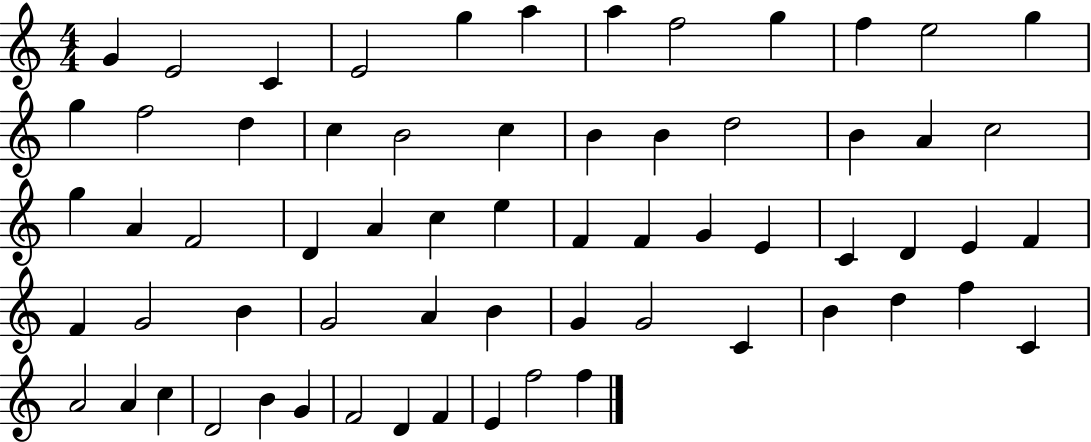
X:1
T:
M:4/4
L:1/8
K:C
G2 E4 C2 | E4 g2 a2 | a2 f4 g2 | f2 e4 g2 |
g2 f4 d2 | c2 B4 c2 | B2 B2 d4 | B2 A2 c4 |
g2 A2 F4 | D2 A2 c2 e2 | F2 F2 G2 E2 | C2 D2 E2 F2 |
F2 G4 B2 | G4 A2 B2 | G2 G4 C2 | B2 d2 f2 C2 |
A4 A2 c2 | D4 B2 G2 | F4 D2 F2 | E2 f4 f2 |]